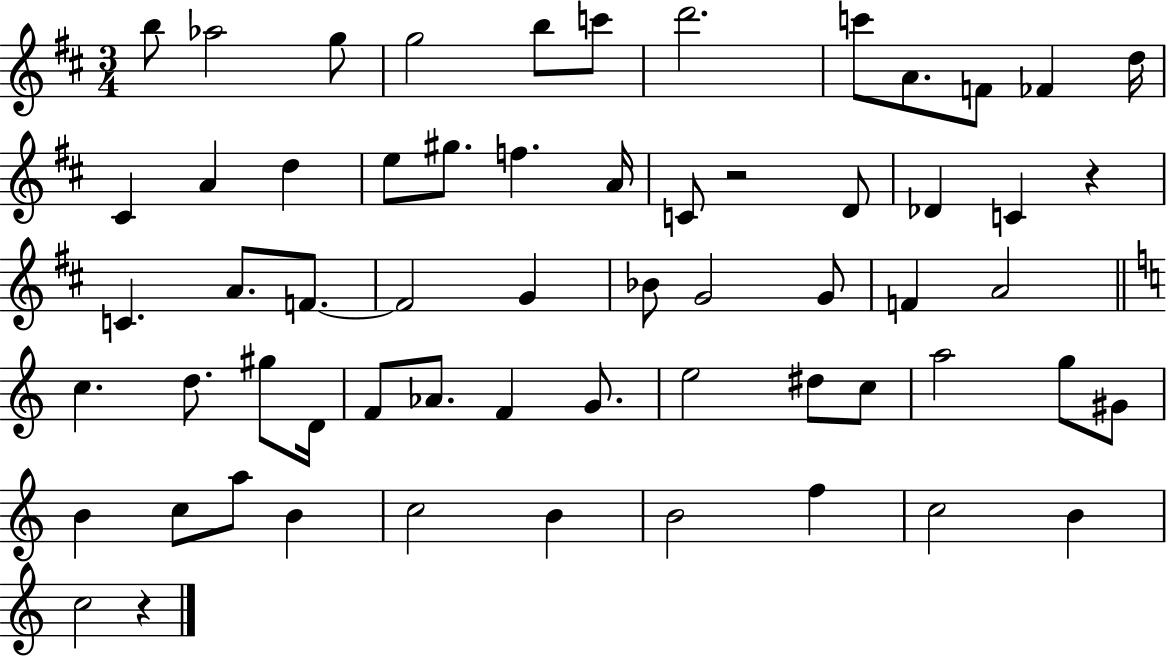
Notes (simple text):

B5/e Ab5/h G5/e G5/h B5/e C6/e D6/h. C6/e A4/e. F4/e Fb4/q D5/s C#4/q A4/q D5/q E5/e G#5/e. F5/q. A4/s C4/e R/h D4/e Db4/q C4/q R/q C4/q. A4/e. F4/e. F4/h G4/q Bb4/e G4/h G4/e F4/q A4/h C5/q. D5/e. G#5/e D4/s F4/e Ab4/e. F4/q G4/e. E5/h D#5/e C5/e A5/h G5/e G#4/e B4/q C5/e A5/e B4/q C5/h B4/q B4/h F5/q C5/h B4/q C5/h R/q